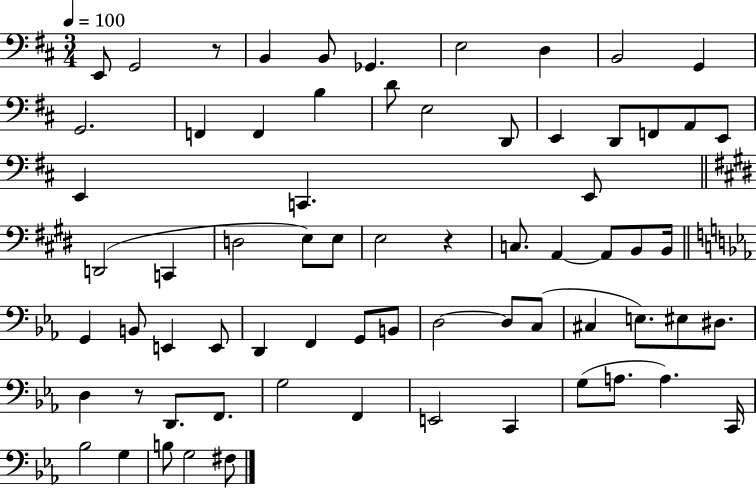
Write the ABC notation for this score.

X:1
T:
M:3/4
L:1/8
Q:1/4=100
K:D clef=bass
E,, G,,4 z | B,,2 B,, _G,,3 | E,4 D,2 | B,,4 G,,2 |
G,,6 | =F,,2 =F,,2 B,2 | D E,4 D,, | E,,2 D,, =F,, A,, E,, |
E,,2 =C,,3 E,, ||
K:E clef=bass
(=D,,4 =C,,2 | =D,4 E,) E, | E,4 z2 | =C,3/2 A,,2- A,, B,, B,,/2 ||
K:Eb clef=bass
G,,2 =B,, =E,,2 =E,, | D,,2 F,,2 G,, =B,, | D,4- D, (C, | ^C,2 =E,3/2) ^E, ^D,3/2 |
D,2 z D,,3/2 F,,3/2 | G,4 F,,2 | =E,,4 C,,2 | (G, =A,3/2 =A,3) C,,/2 |
B,4 G,2 | =B, G,4 ^F, |]